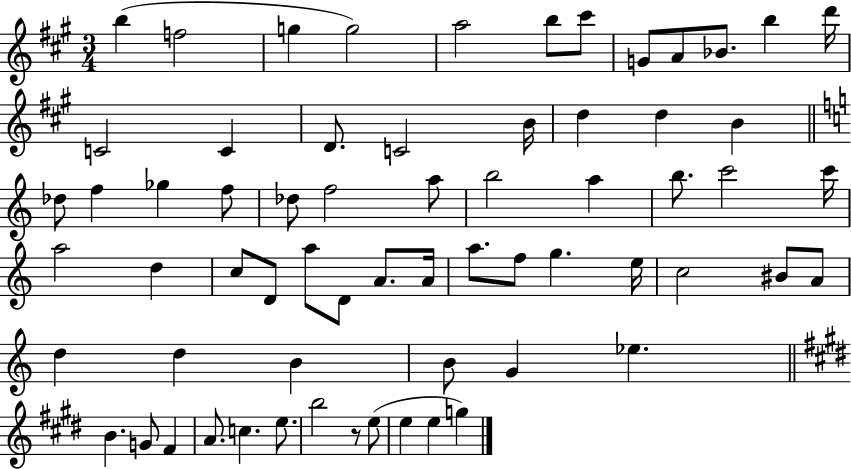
X:1
T:
M:3/4
L:1/8
K:A
(b2 =f4 | =g2 =g4) | a4 b c' | =G A _B3/2 =b2 d'/2 |
=C4 =C2 | D3/2 =C4 B/2 | d2 d2 B2 ||
K:Am
_d f2 _g2 f | _d f4 a | b4 a2 | b3/2 c'4 c'/2 |
a4 d2 | c D a D A3/2 A/2 | a3/2 f g3 e/2 | c4 ^B A |
d2 d2 B2 | B G2 _e3 ||
K:E
B3 =G F2 | A3/2 =c3 e3/2 | b4 z (e | e2 e2 =g2) |]